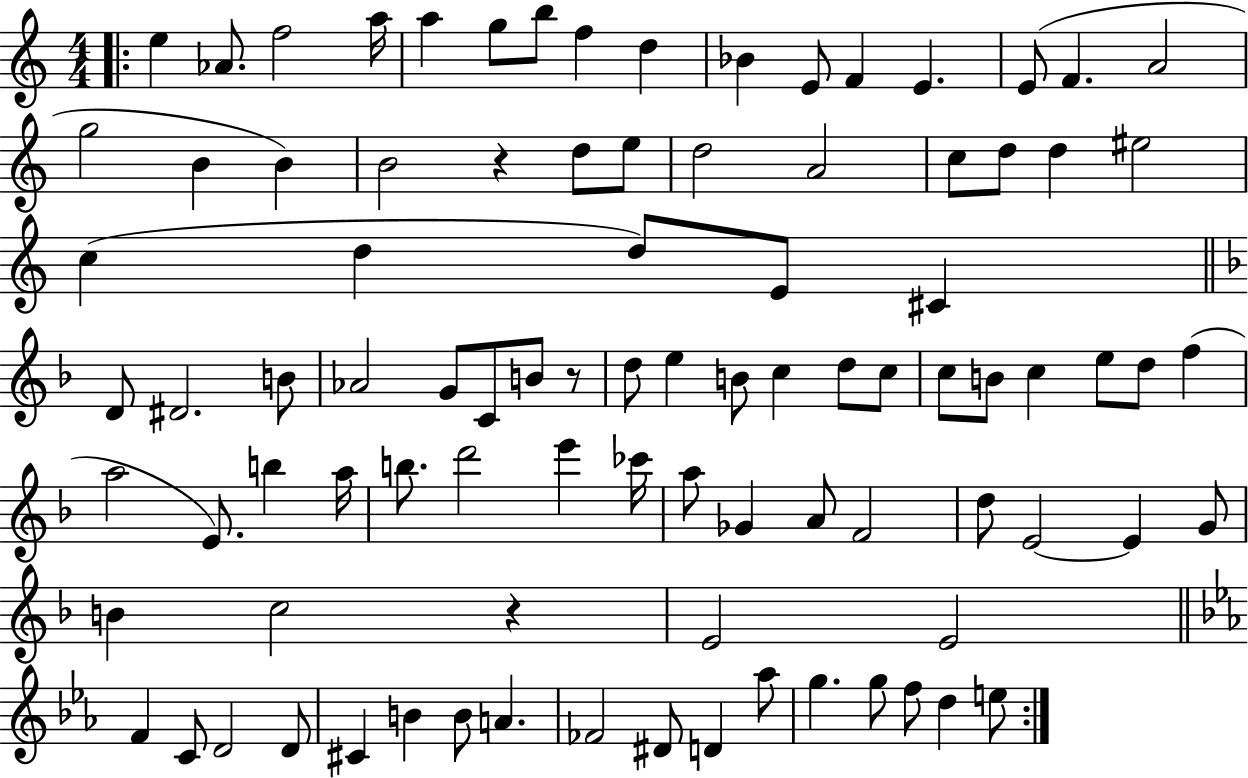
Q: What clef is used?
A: treble